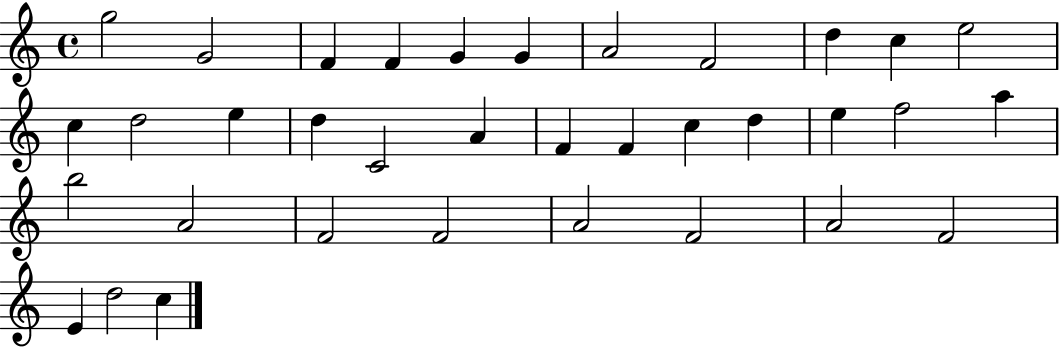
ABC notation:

X:1
T:
M:C
L:1/8
K:C
g4 G4 | F2 F2 G2 G2 | A4 F4 | d2 c2 e4 |
c2 d4 e2 | d2 C4 A2 | F2 F2 c2 d2 | e2 f4 a2 |
b4 A4 | F4 F4 | A4 F4 | A4 F4 |
E2 d4 c2 |]